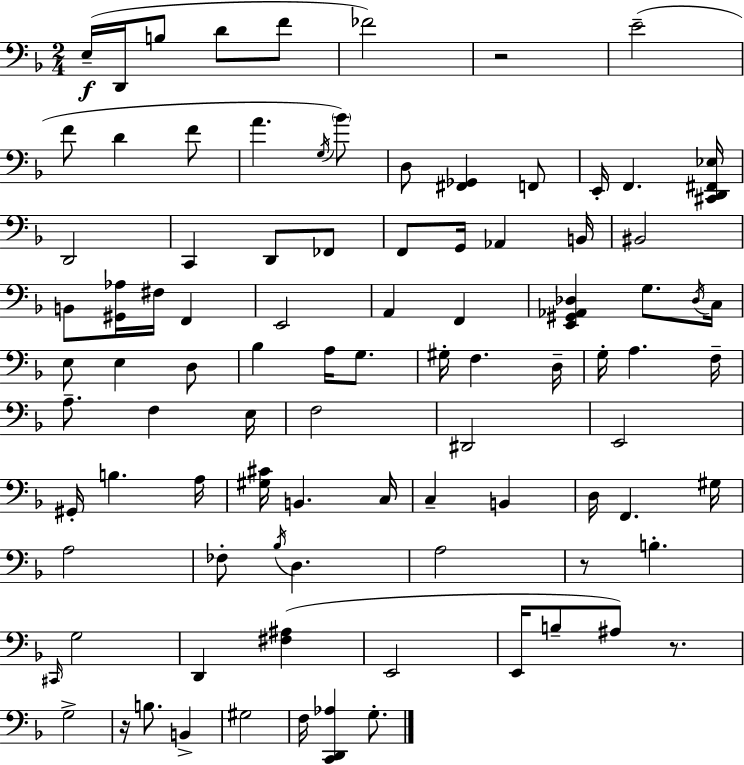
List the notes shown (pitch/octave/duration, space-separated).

E3/s D2/s B3/e D4/e F4/e Fb4/h R/h E4/h F4/e D4/q F4/e A4/q. {G3/s} Bb4/e D3/e [F#2,Gb2]/q F2/e E2/s F2/q. [C#2,D2,F#2,Eb3]/s D2/h C2/q D2/e Fb2/e F2/e G2/s Ab2/q B2/s B#2/h B2/e [G#2,Ab3]/s F#3/s F2/q E2/h A2/q F2/q [E2,G#2,Ab2,Db3]/q G3/e. {Db3/s} C3/s E3/e E3/q D3/e Bb3/q A3/s G3/e. G#3/s F3/q. D3/s G3/s A3/q. F3/s A3/e. F3/q E3/s F3/h D#2/h E2/h G#2/s B3/q. A3/s [G#3,C#4]/s B2/q. C3/s C3/q B2/q D3/s F2/q. G#3/s A3/h Fb3/e {Bb3/s} D3/q. A3/h R/e B3/q. {C#2/s} G3/h D2/q [F#3,A#3]/q E2/h E2/s B3/e A#3/e R/e. G3/h R/s B3/e. B2/q G#3/h F3/s [C2,D2,Ab3]/q G3/e.